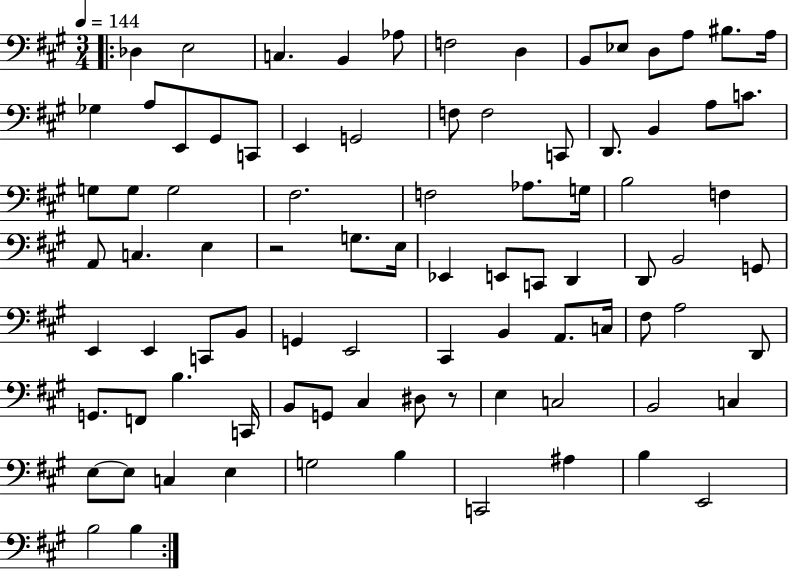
{
  \clef bass
  \numericTimeSignature
  \time 3/4
  \key a \major
  \tempo 4 = 144
  \repeat volta 2 { \bar ".|:" des4 e2 | c4. b,4 aes8 | f2 d4 | b,8 ees8 d8 a8 bis8. a16 | \break ges4 a8 e,8 gis,8 c,8 | e,4 g,2 | f8 f2 c,8 | d,8. b,4 a8 c'8. | \break g8 g8 g2 | fis2. | f2 aes8. g16 | b2 f4 | \break a,8 c4. e4 | r2 g8. e16 | ees,4 e,8 c,8 d,4 | d,8 b,2 g,8 | \break e,4 e,4 c,8 b,8 | g,4 e,2 | cis,4 b,4 a,8. c16 | fis8 a2 d,8 | \break g,8. f,8 b4. c,16 | b,8 g,8 cis4 dis8 r8 | e4 c2 | b,2 c4 | \break e8~ e8 c4 e4 | g2 b4 | c,2 ais4 | b4 e,2 | \break b2 b4 | }
}